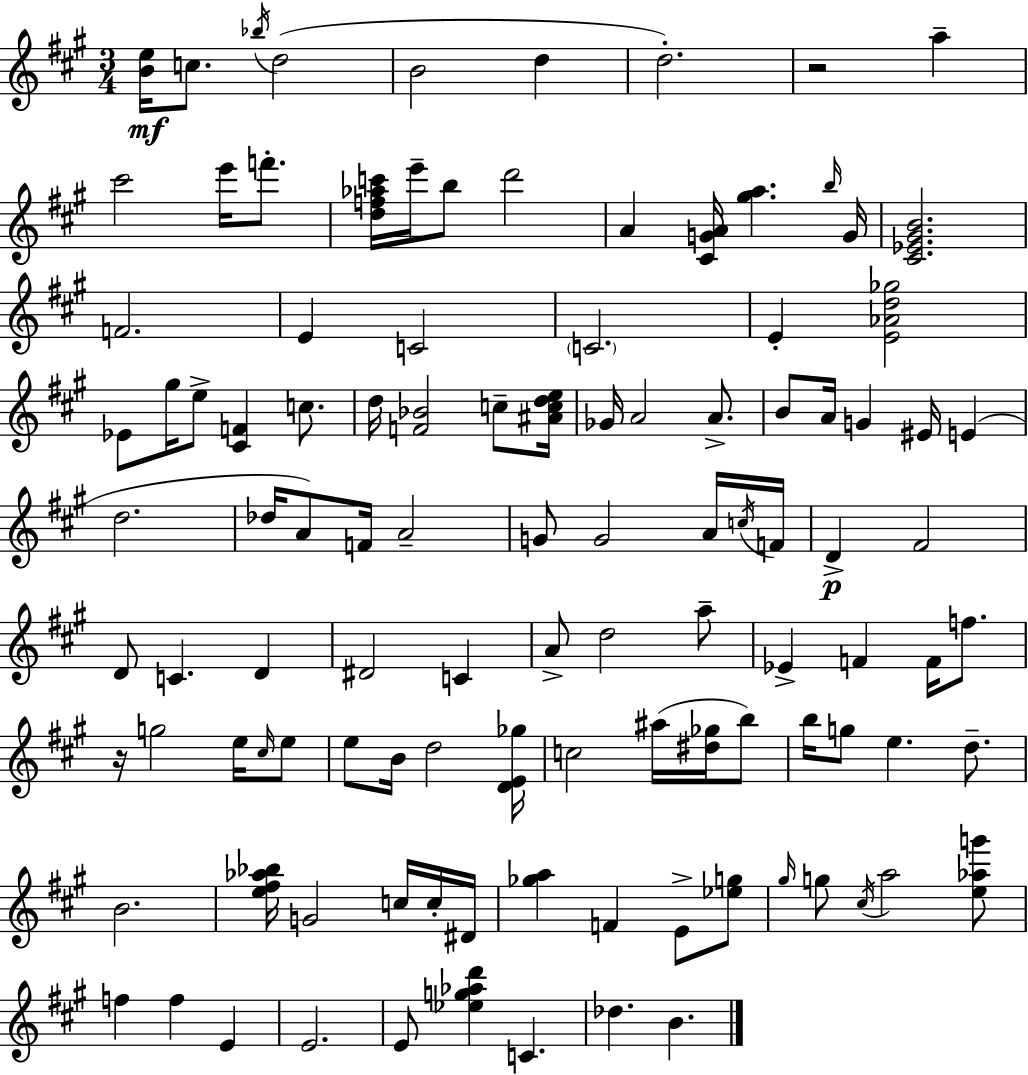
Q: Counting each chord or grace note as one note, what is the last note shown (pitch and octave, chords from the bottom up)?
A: B4